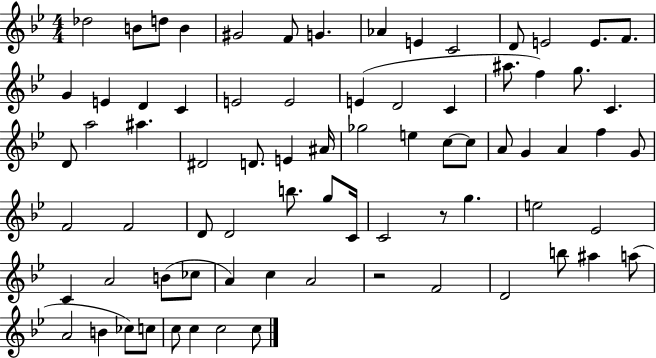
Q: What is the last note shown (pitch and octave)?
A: C5